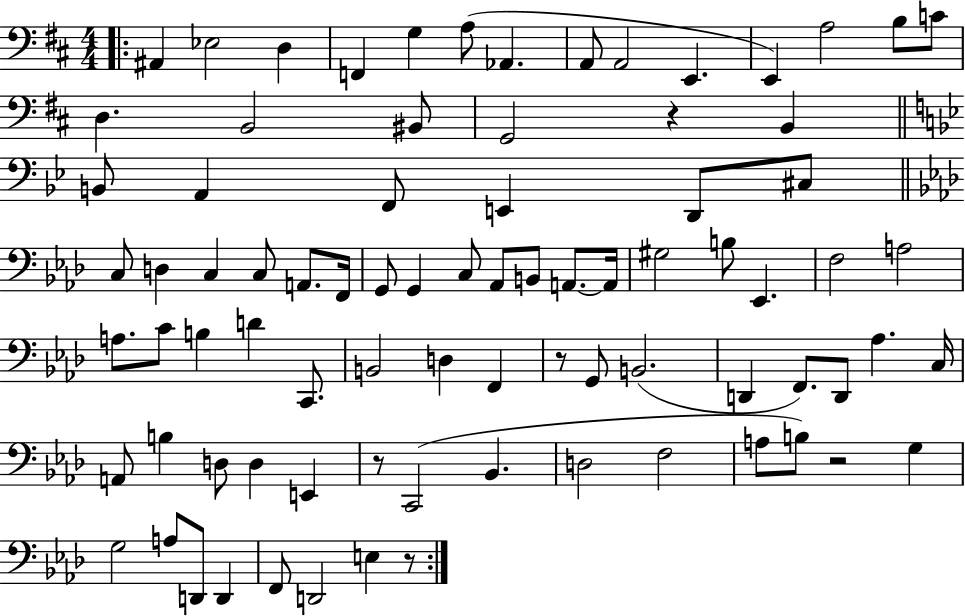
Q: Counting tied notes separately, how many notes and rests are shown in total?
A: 82